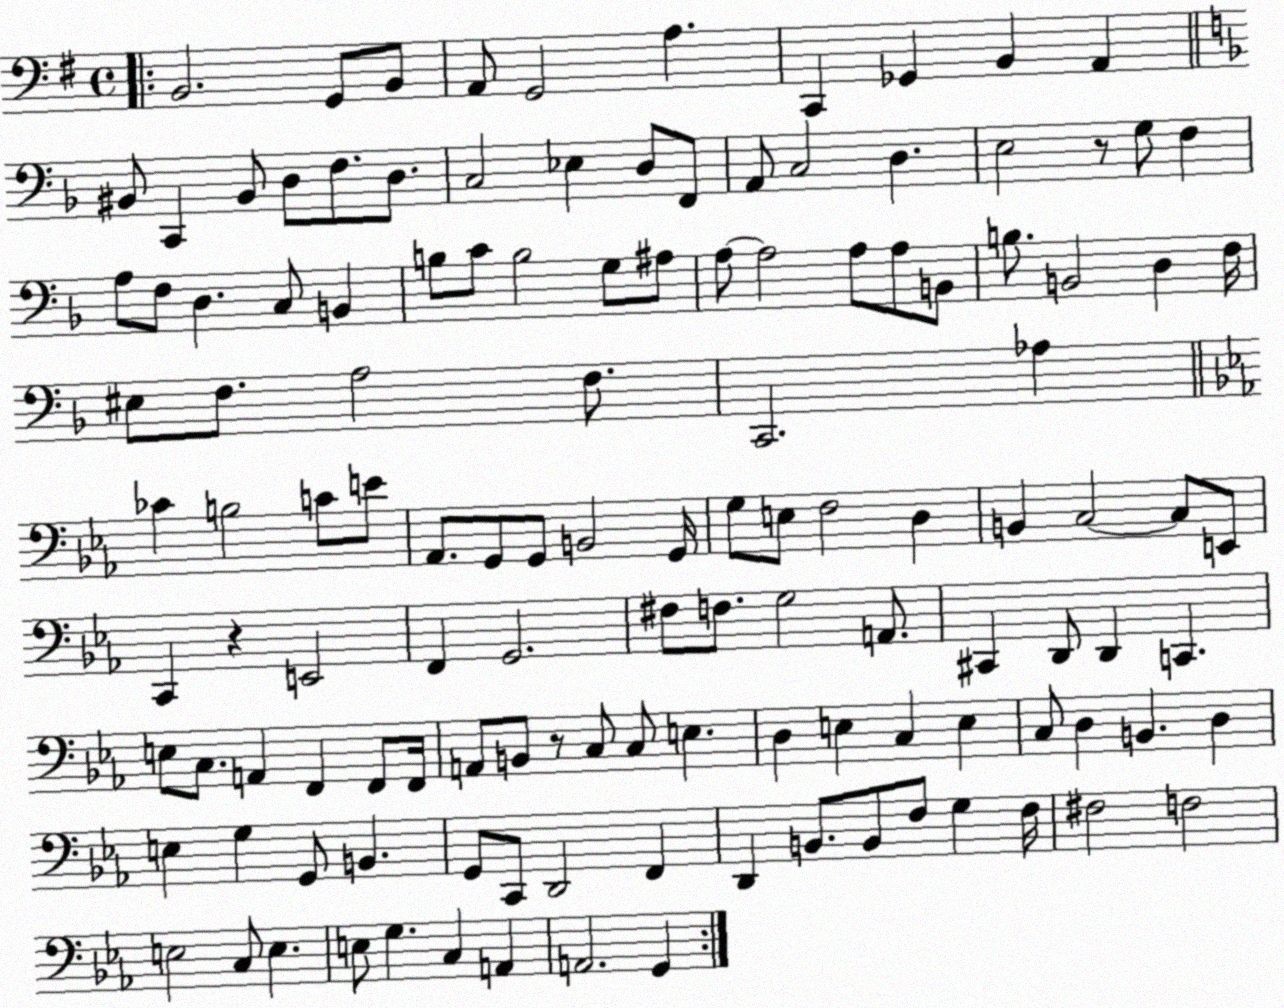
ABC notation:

X:1
T:
M:C
L:1/8
K:G clef=bass
|: B,,6 G,, B,, | A,, G,,4 A,3 | C,,2 _G,,2 B,,2 A,,2 ||
K:F clef=bass
^B,, C,,2 ^B,, D, F,3/2 D,3/2 | C,4 _E,2 D, F,, | A,, C,4 D,3 | E,4 z G, F,2 |
A, F, D,3 C, =B,,2 | =B, C =B,4 G, ^A, | A,- A,4 A, A, =B,, | =B,3/2 =B,,4 D,2 F,/2 |
^E, F,3/2 A,4 F,3/2 | C,,6 _A,2 ||
K:Cm clef=bass
_C2 =B,4 =C =E | A,,3/2 G,, G,, =B,,4 G,,/2 | G, =E, F,4 D,2 | =B,,2 C,4- C, =E,, |
C,,2 z2 =E,,4 | F,,2 G,,6 | ^F, =F,3/2 G,4 =A,,3/2 | ^C,,2 D,, D,,2 =C,,3 |
=E, C,3/2 =A,,2 F,,2 F,, F,,/2 | =A,, =B,, z C, C, =E,3 | D,2 =E,2 C,2 =E,2 | C, D,2 =B,,3 D,2 |
=E,2 G,2 G,, =B,,3 | G,, C,, D,,4 F,,2 | D,,2 =B,,3/2 =B,, F, G,2 F,/2 | ^F,4 =F,4 |
=E,4 C, =E,3 | =E, G,3 C,2 =A,,2 | =A,,6 G,,2 :|